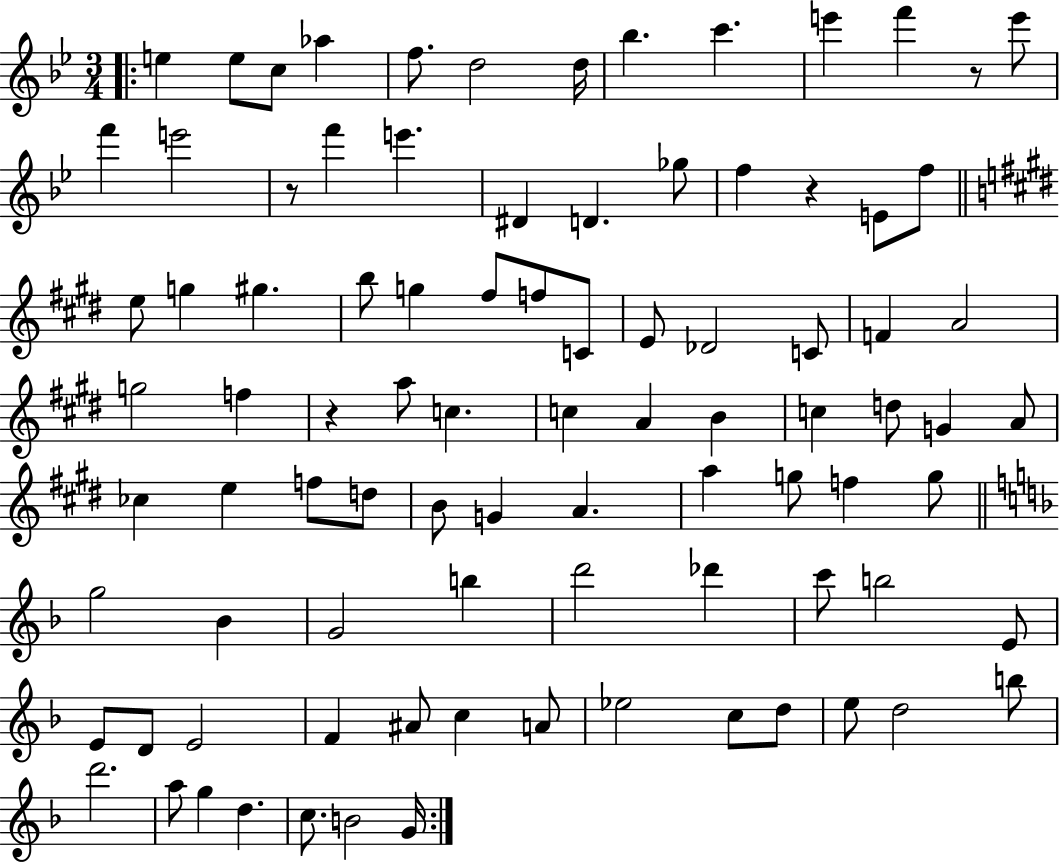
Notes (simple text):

E5/q E5/e C5/e Ab5/q F5/e. D5/h D5/s Bb5/q. C6/q. E6/q F6/q R/e E6/e F6/q E6/h R/e F6/q E6/q. D#4/q D4/q. Gb5/e F5/q R/q E4/e F5/e E5/e G5/q G#5/q. B5/e G5/q F#5/e F5/e C4/e E4/e Db4/h C4/e F4/q A4/h G5/h F5/q R/q A5/e C5/q. C5/q A4/q B4/q C5/q D5/e G4/q A4/e Cb5/q E5/q F5/e D5/e B4/e G4/q A4/q. A5/q G5/e F5/q G5/e G5/h Bb4/q G4/h B5/q D6/h Db6/q C6/e B5/h E4/e E4/e D4/e E4/h F4/q A#4/e C5/q A4/e Eb5/h C5/e D5/e E5/e D5/h B5/e D6/h. A5/e G5/q D5/q. C5/e. B4/h G4/s